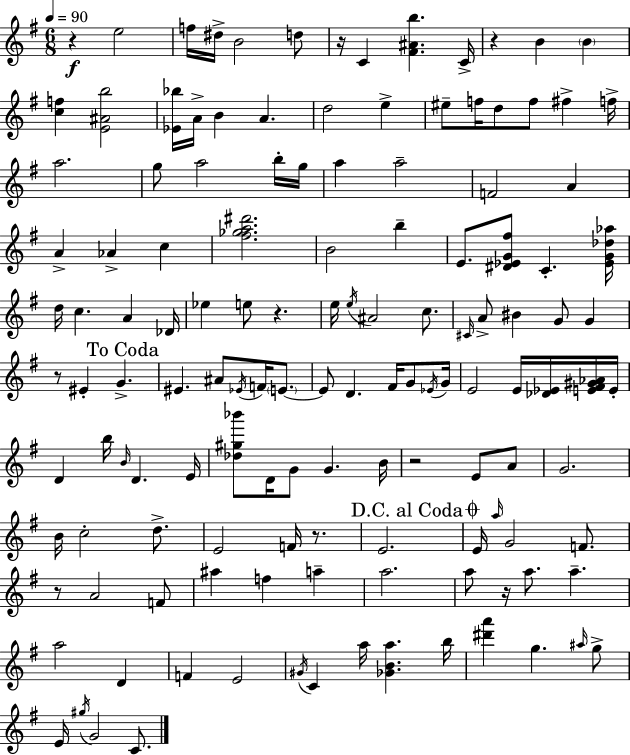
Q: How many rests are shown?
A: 9